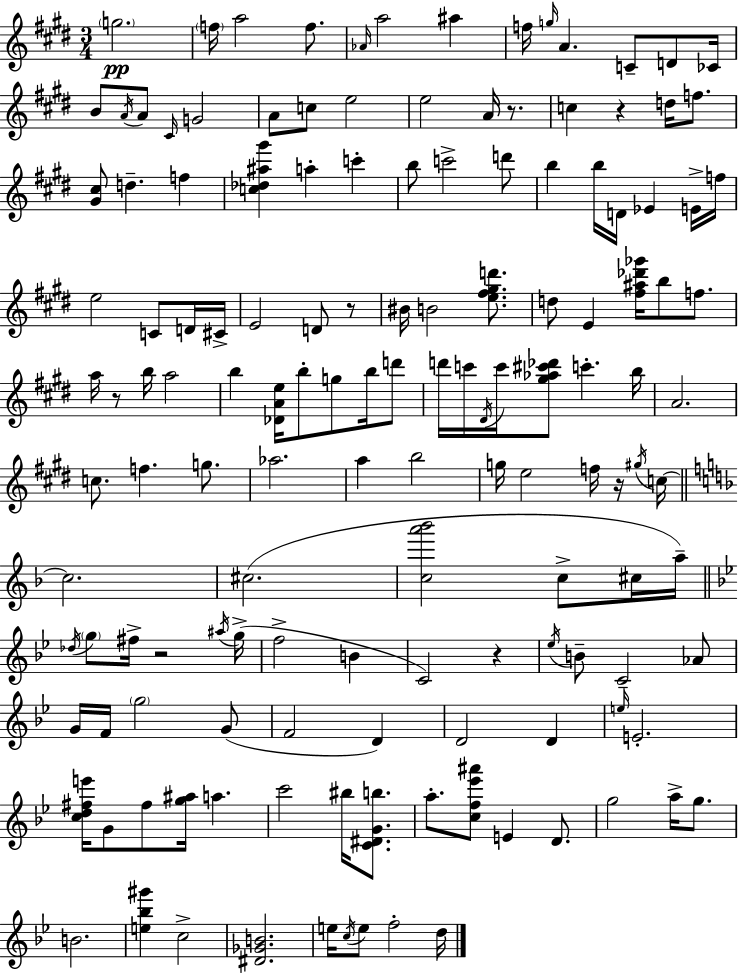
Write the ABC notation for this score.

X:1
T:
M:3/4
L:1/8
K:E
!pp!=g6 | =f/2 a4 =f3/2 | {_A/2} =a4 ^a2 | =f/2 {=g/2} A3 !tenuto!=C =D _C/2 |
B {/A/2} A {C/2} =G4 | A =c e4 | e4 A/2 z3/2 | =c2 z2 =d/2 =f3/2 |
[Gc] !tenuto!=d3 =f2 | [=c_d^ag']2 .=a2 .=c'2 | b !accent!=c'4 =d' | b2 b/2 =D/2 _E2 !accent!=E/2 =f/2 |
e4 =C =D/2 !accent!^C/2 | E4 =D z | ^B/2 =B4 [efg=d']3/2 | =d E2 [f^a_d'_g']/2 b =f3/2 |
a/2 z b/2 a4 | b2 [_DAe]/2 .b =g b/2 =d' | =d'/2 =c'/2 {/^D/2} =c'/2 [g_a^c'_d'] .=c'3 b/2 | A6 |
=c3/2 =f3 =g3/2 | _a6 | a2 b4 | =g/2 e4 =f/2 z/2 {/^g/2} =c/2- ||
K:F
c6 | (^c6 | [ca'b']4 !accent!c ^c/2 !tenuto!a/2) ||
K:Bb
{/_d/2} g !accent!^f/2 z4 {/^a/2} (!accent!g/2 | !accent!f4 =B2 | C4) z2 | {/e/2} !tenuto!=B !tenuto!C4 _A |
G/2 F/2 g4 (G | F4 D2) | D4 D2 | {=e/2} .=E6 |
[cd^f=e']/2 G ^f [g^a]/2 =a3 | c'4 ^b/2 [C^DG=b]3/2 | .a3/2 [cfe'^a'] =E2 D3/2 | g4 !accent!a/2 g3/2 |
=B6 | [=eb^g']2 !accent!c4 | [^D_G=B]6 | =e/2 {/c/2} =e .f4 d/2 |]